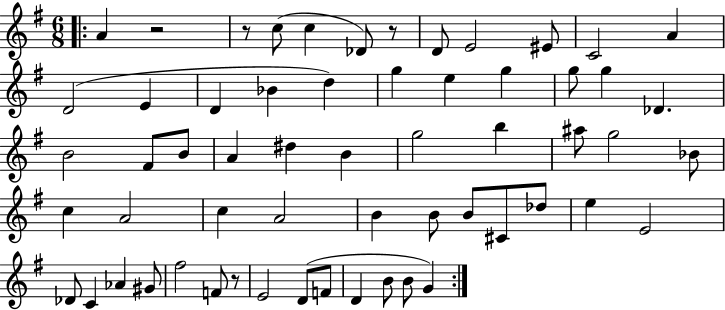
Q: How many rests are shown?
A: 4